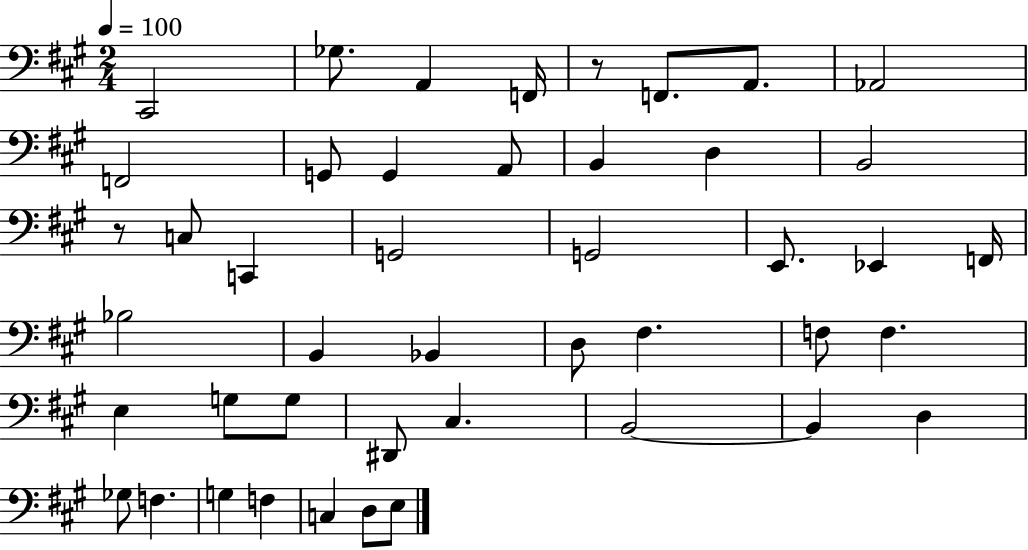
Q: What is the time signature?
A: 2/4